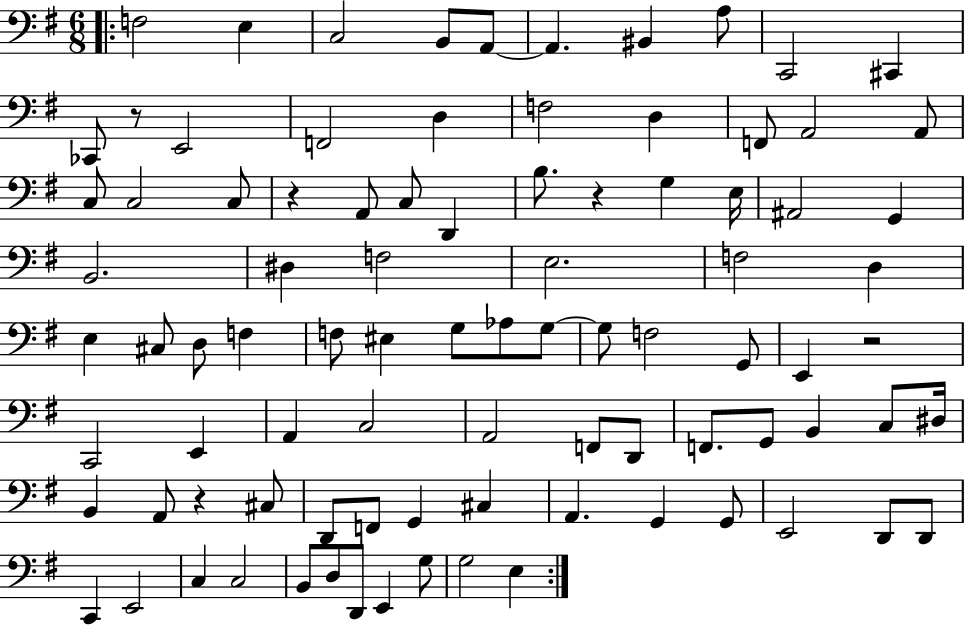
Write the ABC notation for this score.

X:1
T:
M:6/8
L:1/8
K:G clef=bass
|: =F,4 E,2 | C,4 B,, A,,- | A,,3 ^B,,2 A, | C,,4 ^C,,2 |
_C,, z E,,4 | =F,,4 D,2 | =F,4 D,2 | =F,, A,,4 A,, |
C, C,4 C, | z2 A,, C, D,,2 | B,3/2 z2 G,2 E,/2 | ^A,,4 G,,2 |
B,,6 | ^D,2 =F,4 | E,6 | =F,4 D,2 |
E,2 ^C, D, =F,2 | =F, ^E,2 G, _A, G,- | G, =F,4 G,, | E,,2 z4 |
C,,4 E,,2 | A,,2 C,4 | A,,4 =F,, D,, | =F,,3/2 G,, B,,2 C, ^D,/2 |
B,,2 A,, z2 ^C, | D,, =F,, G,,2 ^C,2 | A,,3 G,,2 G,, | E,,4 D,, D,, |
C,,2 E,,4 | C,2 C,4 | B,, D, D,, E,,2 G, | G,4 E,2 :|